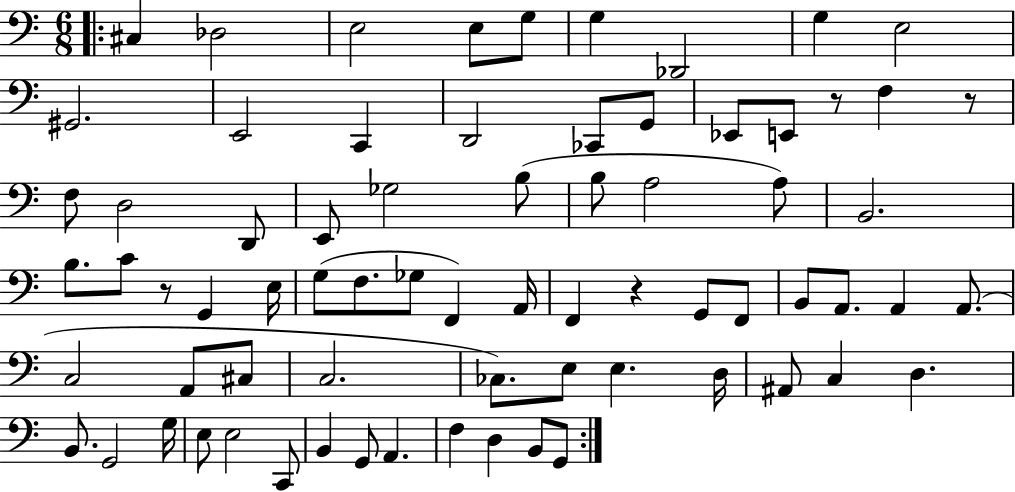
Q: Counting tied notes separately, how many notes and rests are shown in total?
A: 72